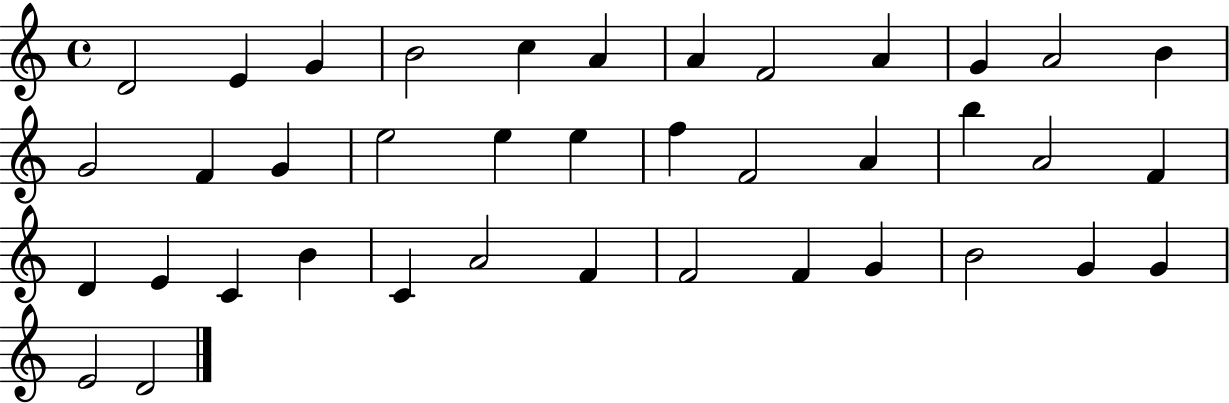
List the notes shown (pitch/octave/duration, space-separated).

D4/h E4/q G4/q B4/h C5/q A4/q A4/q F4/h A4/q G4/q A4/h B4/q G4/h F4/q G4/q E5/h E5/q E5/q F5/q F4/h A4/q B5/q A4/h F4/q D4/q E4/q C4/q B4/q C4/q A4/h F4/q F4/h F4/q G4/q B4/h G4/q G4/q E4/h D4/h